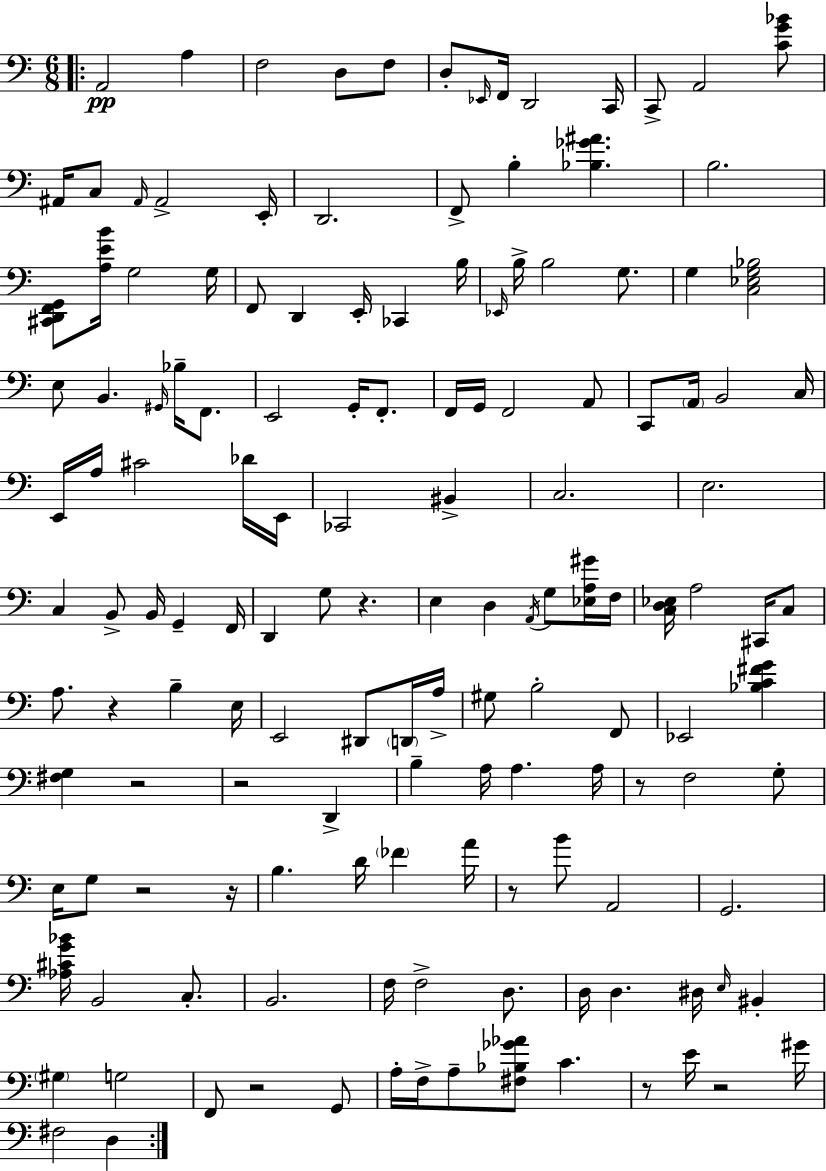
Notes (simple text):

A2/h A3/q F3/h D3/e F3/e D3/e {Eb2/s} F2/s D2/h C2/s C2/e A2/h [C4,G4,Bb4]/e A#2/s C3/e {A#2/s} A#2/h E2/s D2/h. F2/e B3/q [Bb3,Gb4,A#4]/q. B3/h. [C#2,D2,F2,G2]/e [A3,E4,B4]/s G3/h G3/s F2/e D2/q E2/s Cb2/q B3/s {Eb2/s} B3/s B3/h G3/e. G3/q [C3,Eb3,G3,Bb3]/h E3/e B2/q. {G#2/s} Bb3/s F2/e. E2/h G2/s F2/e. F2/s G2/s F2/h A2/e C2/e A2/s B2/h C3/s E2/s A3/s C#4/h Db4/s E2/s Cb2/h B#2/q C3/h. E3/h. C3/q B2/e B2/s G2/q F2/s D2/q G3/e R/q. E3/q D3/q {A2/s} G3/e [Eb3,A3,G#4]/s F3/s [C3,D3,Eb3]/s A3/h C#2/s C3/e A3/e. R/q B3/q E3/s E2/h D#2/e D2/s A3/s G#3/e B3/h F2/e Eb2/h [Bb3,C4,F#4,G4]/q [F#3,G3]/q R/h R/h D2/q B3/q A3/s A3/q. A3/s R/e F3/h G3/e E3/s G3/e R/h R/s B3/q. D4/s Fb4/q A4/s R/e B4/e A2/h G2/h. [Ab3,C#4,G4,Bb4]/s B2/h C3/e. B2/h. F3/s F3/h D3/e. D3/s D3/q. D#3/s {E3/s} B#2/q G#3/q G3/h F2/e R/h G2/e A3/s F3/s A3/e [F#3,Bb3,Gb4,Ab4]/e C4/q. R/e E4/s R/h G#4/s F#3/h D3/q